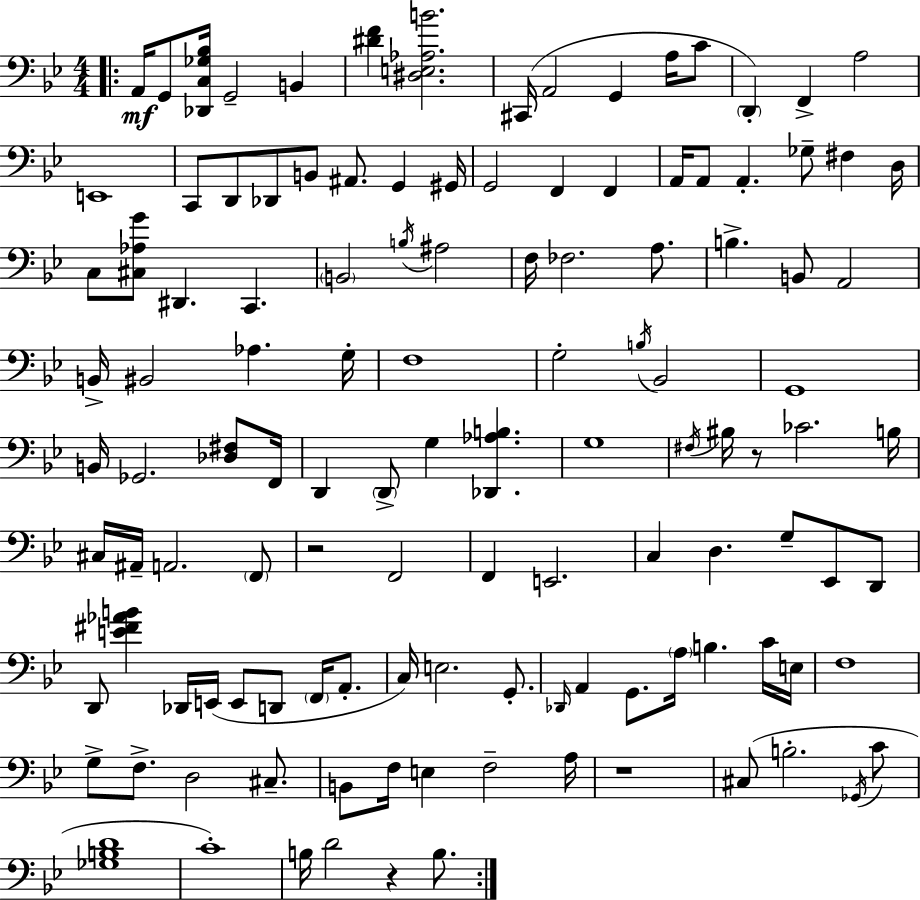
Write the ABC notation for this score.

X:1
T:
M:4/4
L:1/8
K:Bb clef=bass
|: !mf!A,,/2 G,, [_D,,C,_G,B,]/2 !tenuto!=G,,4 =B,,2 | [^DF]2 [^D,=E,_A,=B]6 | (^C,,/2 A,,4 G,,2 A,/2 =C | .D,,2) !accent!F,,2 A,4 |
=E,,8 | C,, D,, _D,, =B,, ^A,,3/2 G,,2 ^G,,/2 | G,,4 F,,2 F,,2 | A,,/2 A,, .A,,3 !tenuto!_G, ^F,2 D,/2 |
C, [^C,_A,G] ^D,,3 =C,,3 | =B,,4 {/=B,/2} ^A,4 | F,/2 _F,6 A,3/2 | !accent!=B,3 =B,, A,,4 |
!accent!=B,,/2 ^B,,4 _A,3 .G,/2 | F,8 | .G,4 {/=B,/2} _B,,4 | G,,8 |
=B,,/2 _G,,6 [_D,^F,] =F,,/2 | D,,2 !accent!D,, G,2 [_D,,_A,=B,]3 | G,8 | {/^F,/2} ^B,/2 z _C6 =B,/2 |
^C,/2 !tenuto!^A,,/2 =A,,6 F,, | z4 F,,4 | F,,2 =E,,6 | C,2 D,3 !tenuto!G, E,, D,, |
D,, [=E^F_A=B]2 _D,,/2 (=E,,/2 =E,, =D,, =F,,/2 .=A,,3/2 | C,/2) =E,6 .G,,3/2 | {_D,,/2} A,,2 G,,3/2 A,/2 =B,3 C/2 =E,/2 | F,8 |
!accent!G, !accent!F,3/2 D,4 !tenuto!^C,3/2 | =B,, F,/2 =E,2 !tenuto!F,4 A,/2 | z8 | (^C, .=B,6 {/_G,,/2} =C |
[_G,=B,D]8 | .C8) | =B,/2 D4 z2 =B,3/2 :|